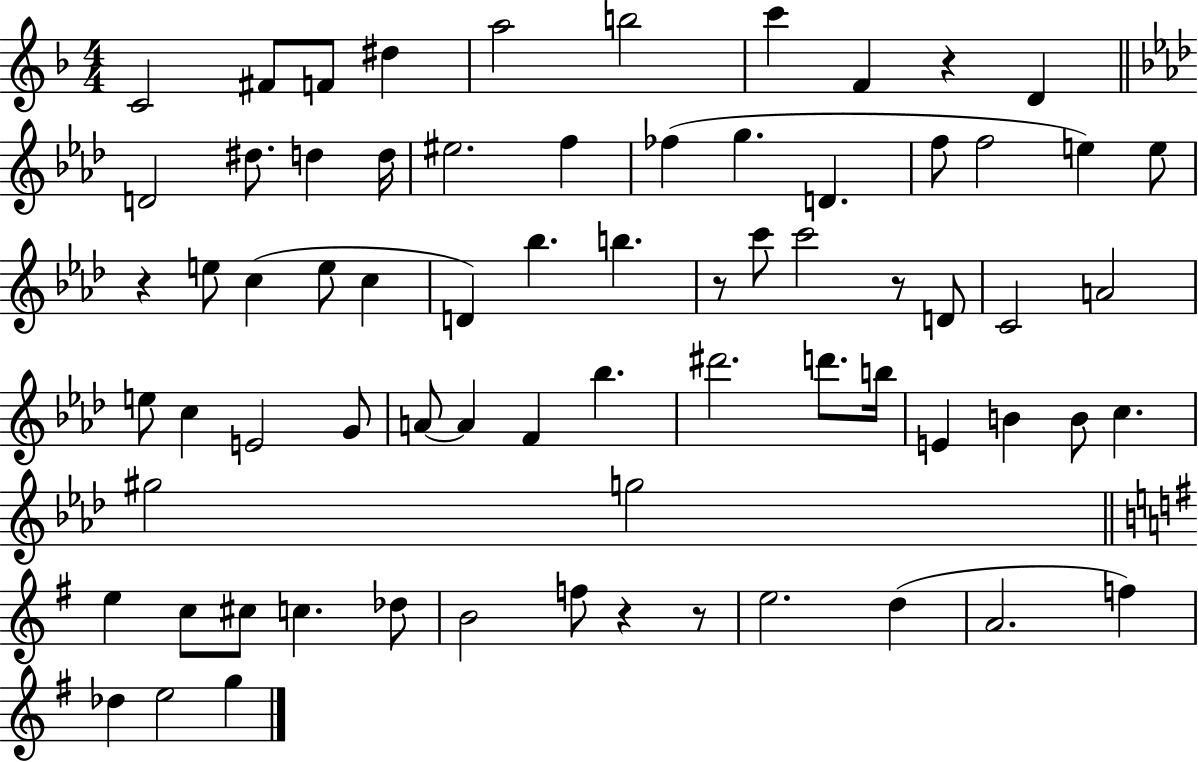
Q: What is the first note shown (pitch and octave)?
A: C4